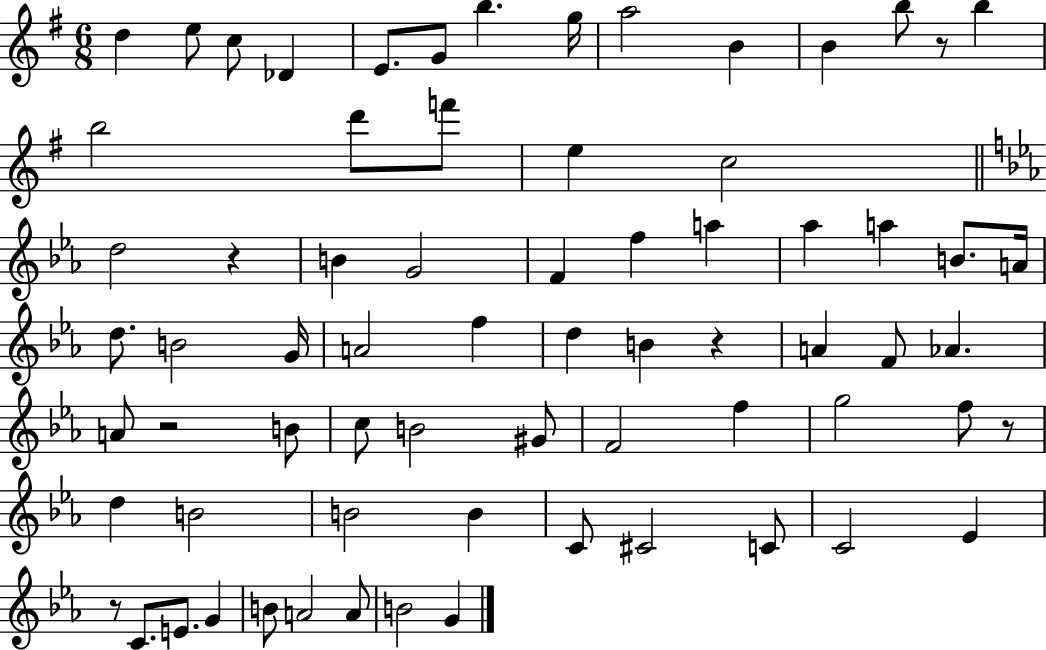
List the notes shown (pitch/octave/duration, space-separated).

D5/q E5/e C5/e Db4/q E4/e. G4/e B5/q. G5/s A5/h B4/q B4/q B5/e R/e B5/q B5/h D6/e F6/e E5/q C5/h D5/h R/q B4/q G4/h F4/q F5/q A5/q Ab5/q A5/q B4/e. A4/s D5/e. B4/h G4/s A4/h F5/q D5/q B4/q R/q A4/q F4/e Ab4/q. A4/e R/h B4/e C5/e B4/h G#4/e F4/h F5/q G5/h F5/e R/e D5/q B4/h B4/h B4/q C4/e C#4/h C4/e C4/h Eb4/q R/e C4/e. E4/e. G4/q B4/e A4/h A4/e B4/h G4/q